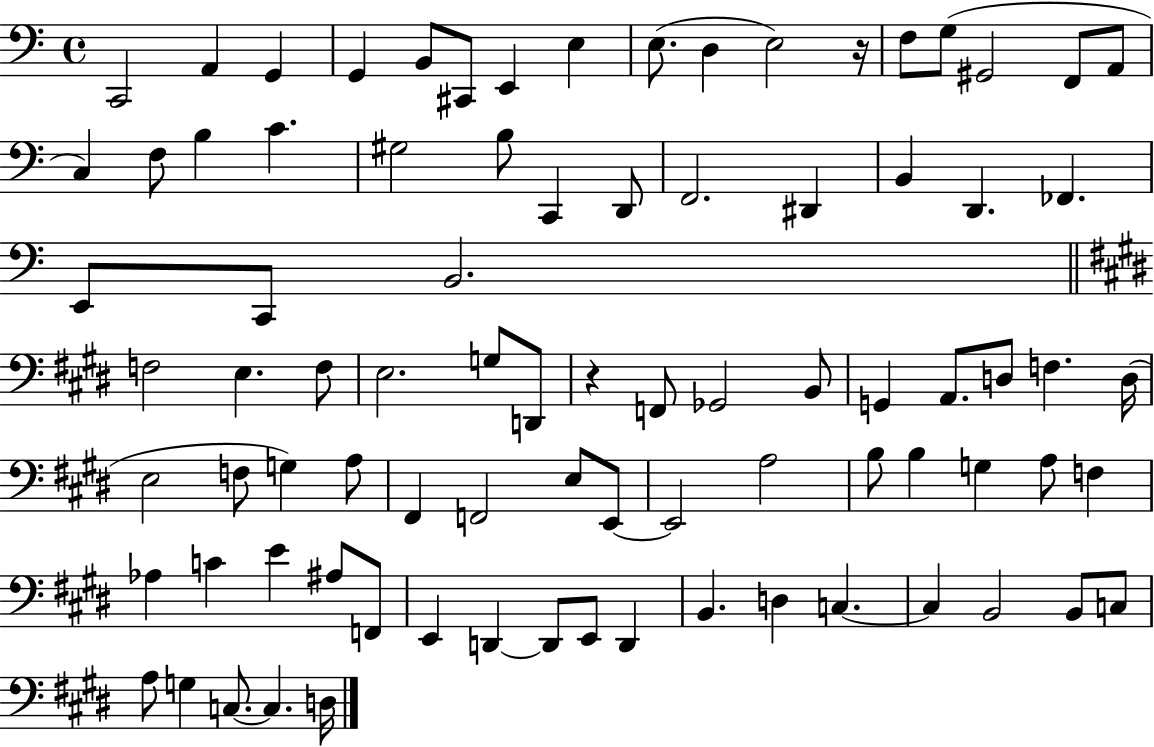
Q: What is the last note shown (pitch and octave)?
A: D3